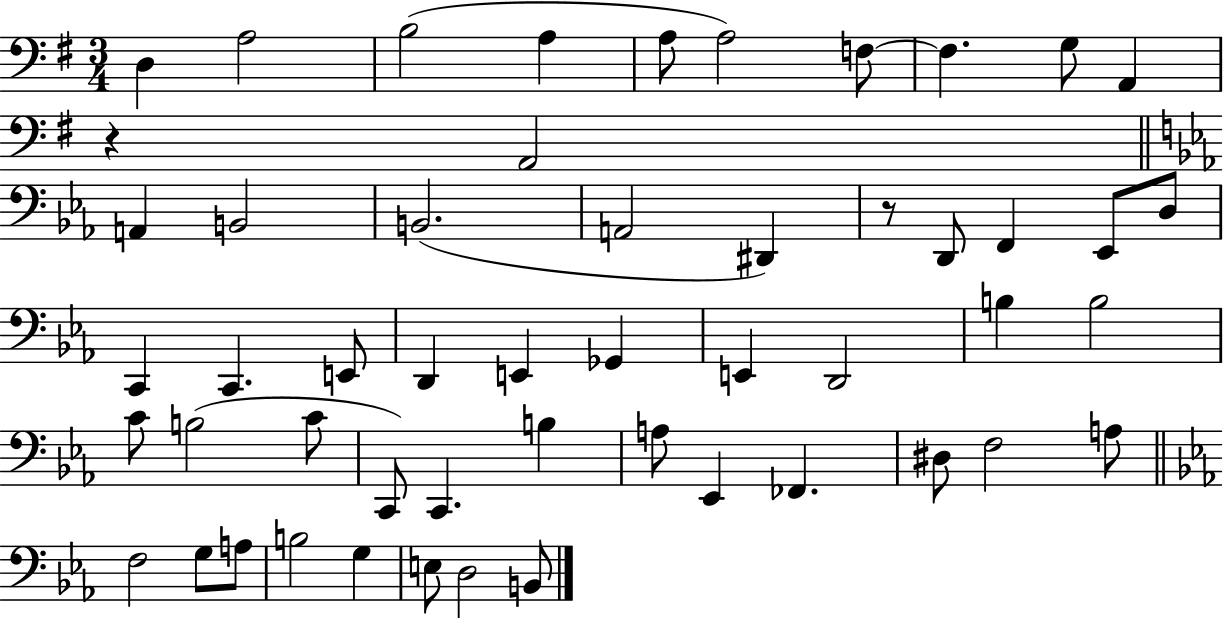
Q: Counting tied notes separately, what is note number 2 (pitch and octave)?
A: A3